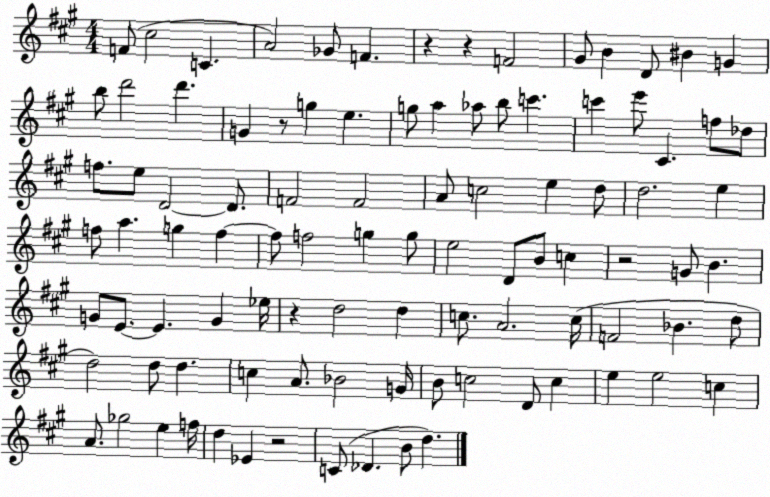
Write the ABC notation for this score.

X:1
T:
M:4/4
L:1/8
K:A
(=F c4 =C3 | A4) _G =F3 | z2 z2 =F4 | G B2 D ^B2 =G2 |
b d'4 d'3 | =G2 z =g2 e3 | =g a2 _a b =c'3 | =c'2 e' ^C3 =f _d |
=f3/2 e D4- D3/2 | =F4 =F4 | A =c4 e2 d | d6 e2 |
=f a3 =g2 =f2- | =f =f4 =g2 =g | e4 D B =c2 | z4 =G B3 |
=G E3/2- E3 =G2 _e/2 | z2 d4 d2 | =c3/2 A6 (=c/2 | =F4 _B3 d |
d4) d d3 | =c2 A3/2 _B4 =G/2 | B =c4 D =c2 | e2 e4 =c2 |
A3/2 _g4 e2 =f/2 | d2 _E2 z4 | (=C _D3 B =d3) |]